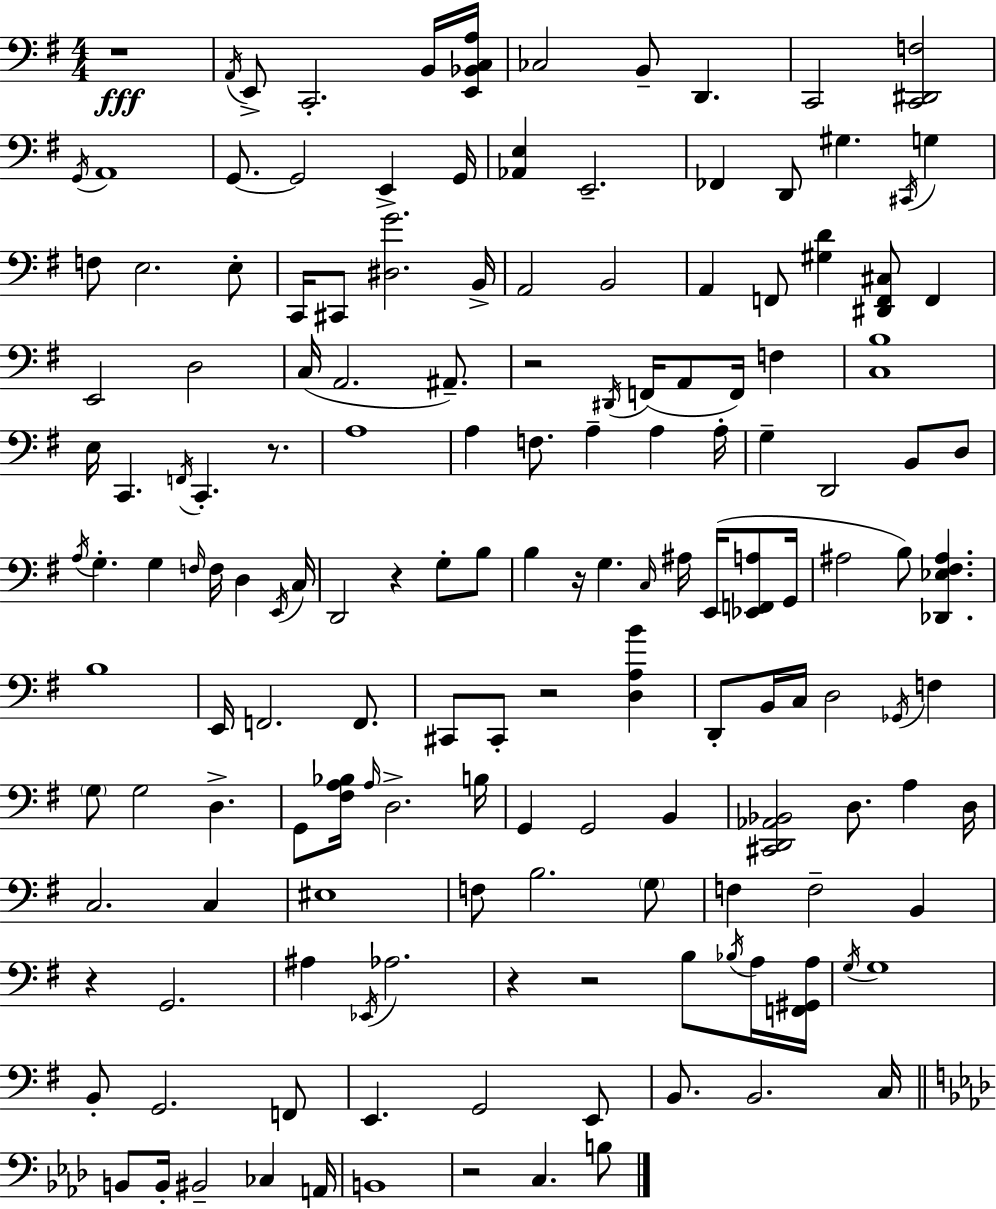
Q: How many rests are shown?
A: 10